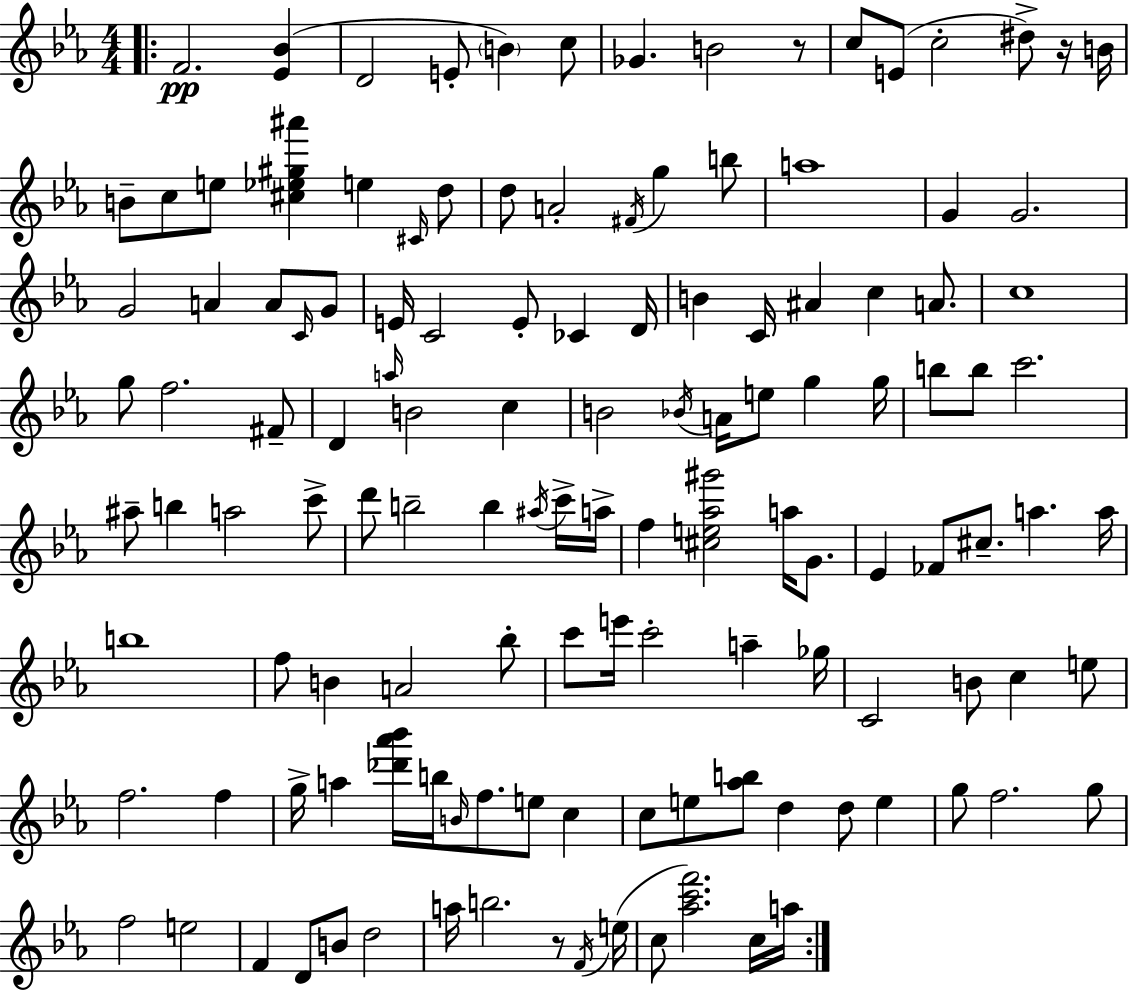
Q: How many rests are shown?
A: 3